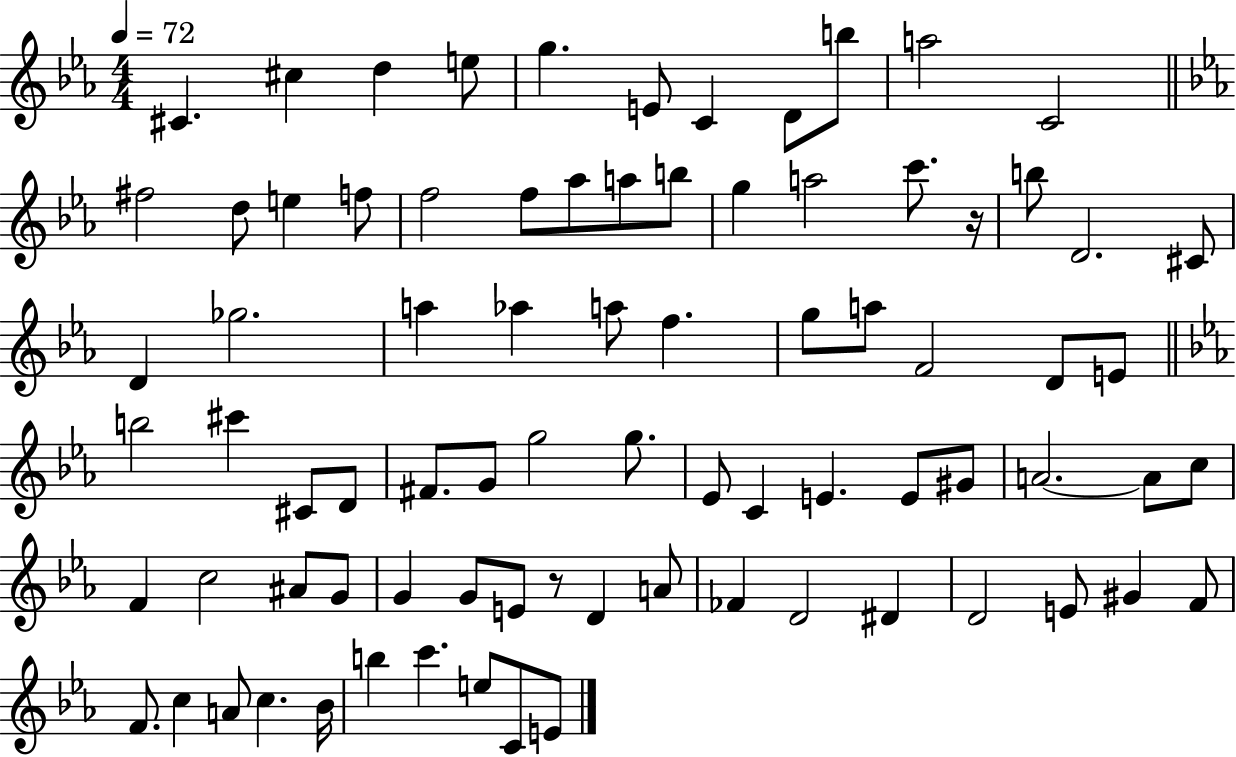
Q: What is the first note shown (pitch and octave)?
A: C#4